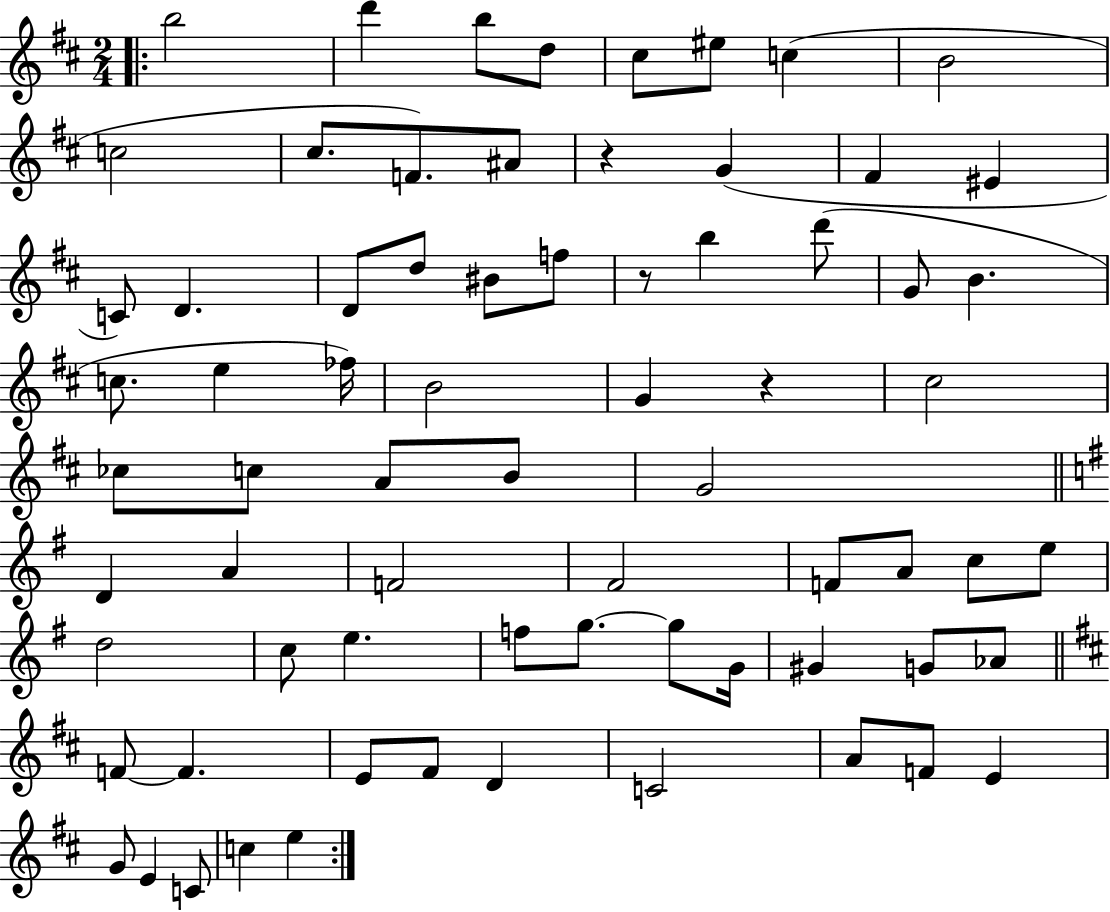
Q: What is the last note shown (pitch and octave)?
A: E5